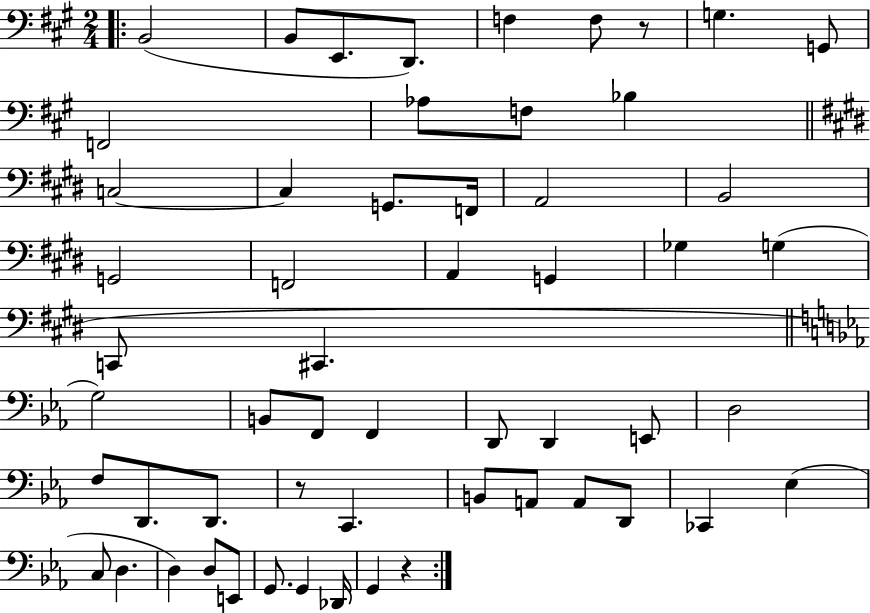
{
  \clef bass
  \numericTimeSignature
  \time 2/4
  \key a \major
  \repeat volta 2 { \bar ".|:" b,2( | b,8 e,8. d,8.) | f4 f8 r8 | g4. g,8 | \break f,2 | aes8 f8 bes4 | \bar "||" \break \key e \major c2~ | c4 g,8. f,16 | a,2 | b,2 | \break g,2 | f,2 | a,4 g,4 | ges4 g4( | \break c,8 cis,4. | \bar "||" \break \key ees \major g2) | b,8 f,8 f,4 | d,8 d,4 e,8 | d2 | \break f8 d,8. d,8. | r8 c,4. | b,8 a,8 a,8 d,8 | ces,4 ees4( | \break c8 d4. | d4) d8 e,8 | g,8. g,4 des,16 | g,4 r4 | \break }
}